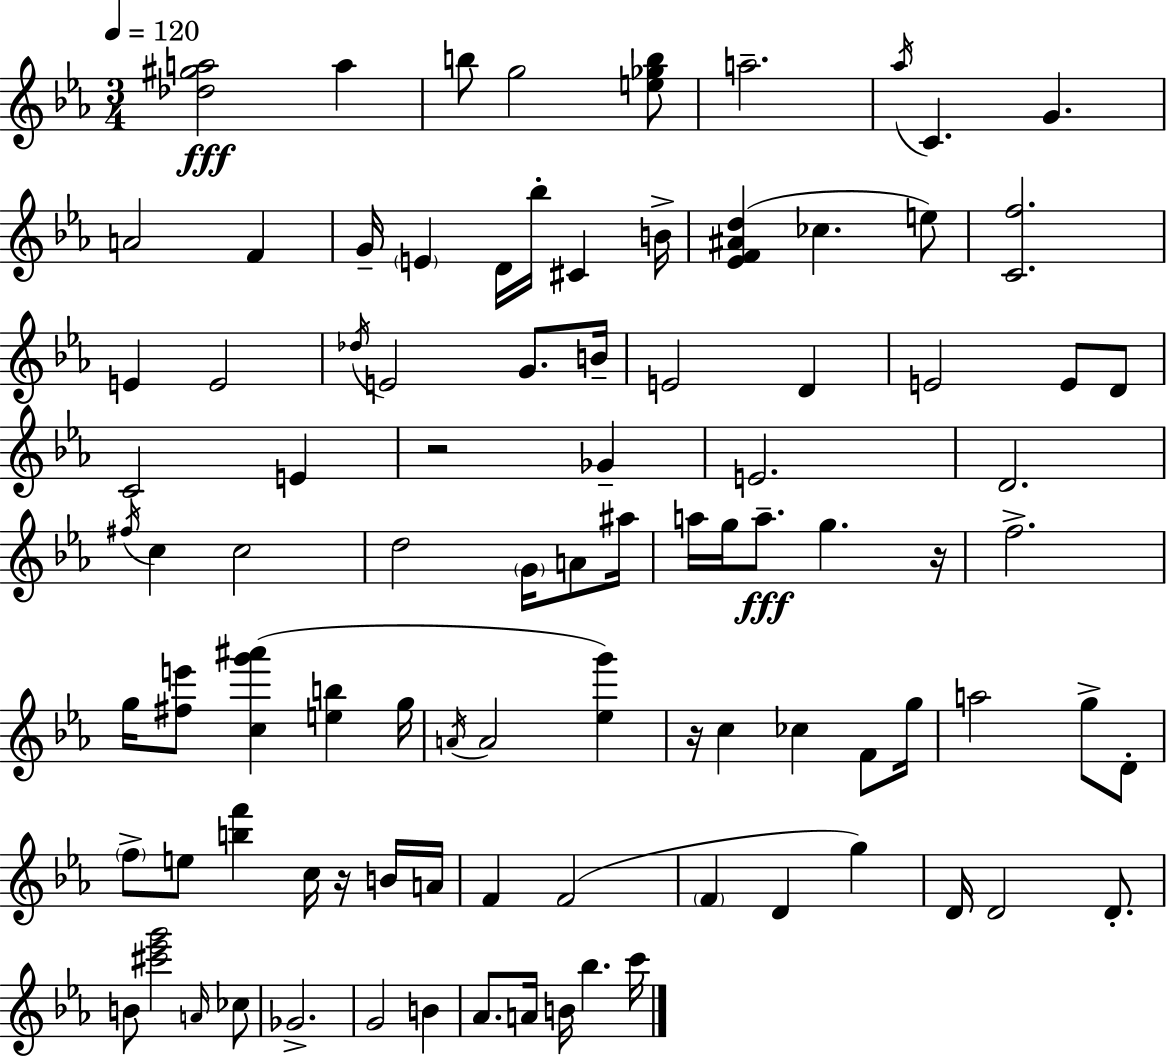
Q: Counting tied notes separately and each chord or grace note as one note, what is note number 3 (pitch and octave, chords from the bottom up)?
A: B5